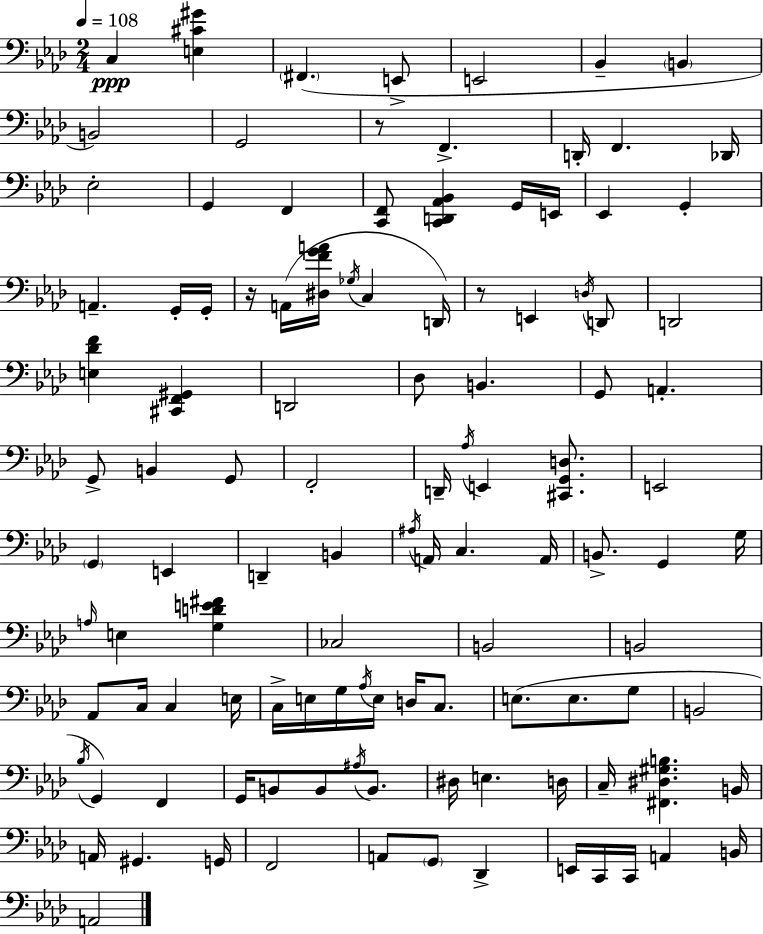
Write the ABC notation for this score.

X:1
T:
M:2/4
L:1/8
Q:1/4=108
K:Fm clef=bass
!ppp!C,2 [=E,^C^G]2 | (^F,,3 !accent!=E,, | =E,,4 | !tenuto!B,,2 =B,,2 |
=B,,4) | G,,4 | z !accent!F,,3 | .=D,,/2 F,,3 _D,,/2 |
.E,4 | G,,2 F,,2 | [C,,F,,] [C,,=D,,A,,B,,]2 G,,/2 =E,,/2 | E,,2 .G,,2 |
!tenuto!=A,,3 .G,,/2 .G,,/2 | z/2 (=A,,/2 [^D,FG=A]/2 {/_G,/2} C,2 =D,,/2) | z =E,,2 {/=D,/2} =D,, | =D,,4 |
[=E,DF]2 [^C,,F,,^G,,]2 | =D,,4 | D, =B,,3 | G,, .=A,,3 |
!accent!G,, =B,,2 G,, | .F,,4 | !tenuto!=D,,/2 {/A,/2} =E,,2 [^C,,G,,=D,]3/2 | =E,,4 |
G,,2 =E,,2 | !tenuto!=D,,2 =B,,2 | {/^A,/2} =A,,/2 C,3 =A,,/2 | !accent!=B,,3/2 G,,2 G,/2 |
{=A,/2} =E,2 [G,=D=E^F]2 | _C,4 | =B,,4 | =B,,4 |
A,, C,/2 C,2 =E,/2 | !accent!C,/2 =E,/2 G,/2 {/A,/2} =E,/2 =D,/2 C,3/2 | (=E,3/2 =E,3/2 G, | =B,,4 |
{/B,/2} G,,2) F,,2 | G,,/2 =B,, =B,, {/^A,/2} =B,,3/2 | ^D,/2 =E,3 =D,/2 | !tenuto!C,/2 [^F,,^D,^G,=B,]3 =B,,/2 |
=A,,/2 ^G,,3 =G,,/2 | F,,4 | =A,, G,, !accent!D,,2 | =E,,/2 C,,/2 C,,/2 =A,,2 =B,,/2 |
=A,,4 |]